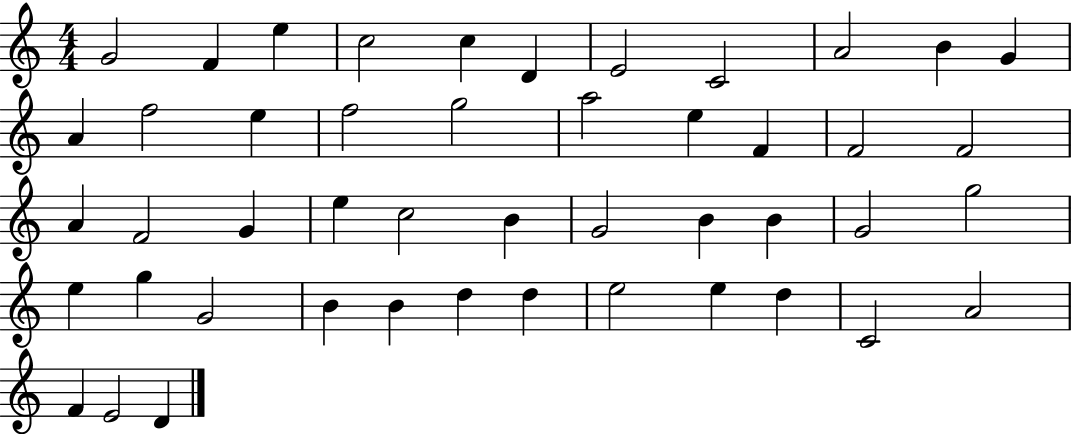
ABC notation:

X:1
T:
M:4/4
L:1/8
K:C
G4 F2 e2 | c4 c2 D2 | E4 C4 | A4 B2 G2 |
A2 f4 e2 | f4 g4 | a4 e2 F2 | F4 F4 |
A2 F4 G2 | e2 c4 B2 | G4 B2 B2 | G4 g4 |
e2 g2 G4 | B2 B2 d2 d2 | e4 e2 d2 | C4 A4 |
F2 E4 D2 |]